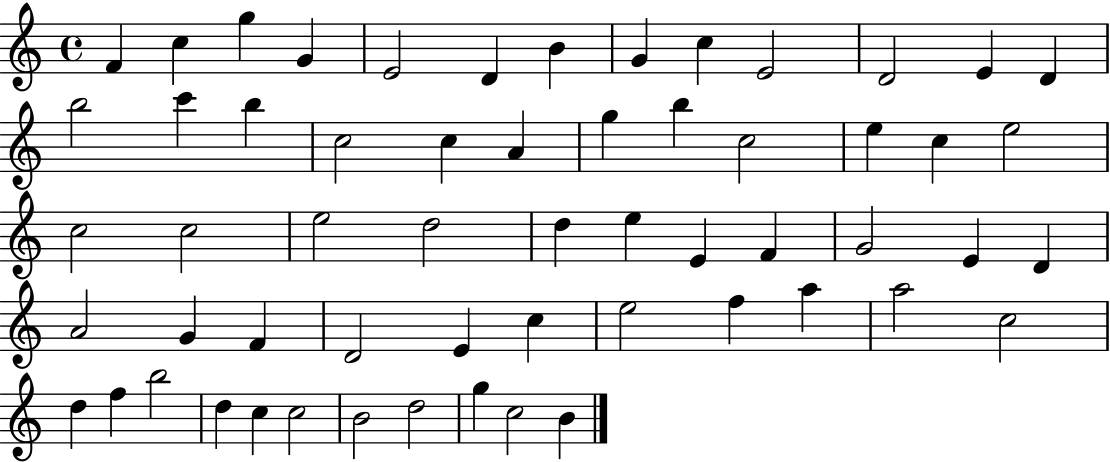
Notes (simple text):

F4/q C5/q G5/q G4/q E4/h D4/q B4/q G4/q C5/q E4/h D4/h E4/q D4/q B5/h C6/q B5/q C5/h C5/q A4/q G5/q B5/q C5/h E5/q C5/q E5/h C5/h C5/h E5/h D5/h D5/q E5/q E4/q F4/q G4/h E4/q D4/q A4/h G4/q F4/q D4/h E4/q C5/q E5/h F5/q A5/q A5/h C5/h D5/q F5/q B5/h D5/q C5/q C5/h B4/h D5/h G5/q C5/h B4/q